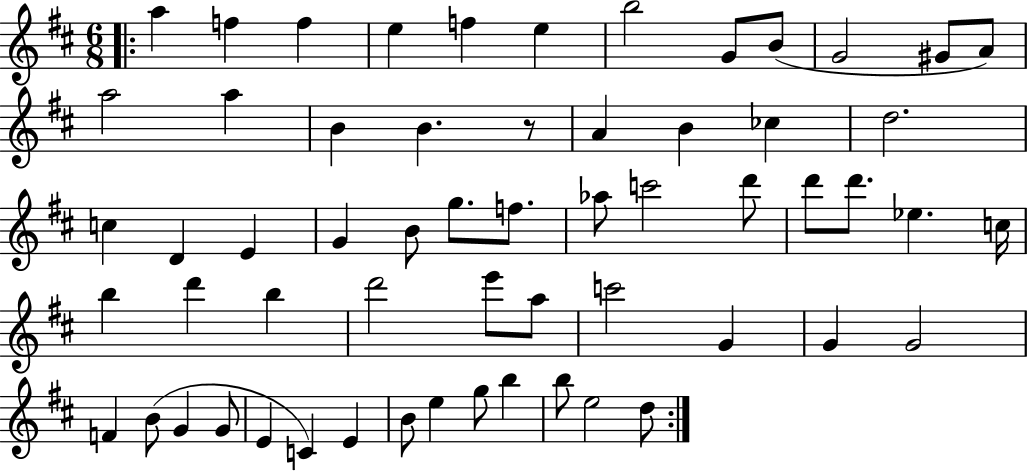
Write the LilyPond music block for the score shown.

{
  \clef treble
  \numericTimeSignature
  \time 6/8
  \key d \major
  \repeat volta 2 { \bar ".|:" a''4 f''4 f''4 | e''4 f''4 e''4 | b''2 g'8 b'8( | g'2 gis'8 a'8) | \break a''2 a''4 | b'4 b'4. r8 | a'4 b'4 ces''4 | d''2. | \break c''4 d'4 e'4 | g'4 b'8 g''8. f''8. | aes''8 c'''2 d'''8 | d'''8 d'''8. ees''4. c''16 | \break b''4 d'''4 b''4 | d'''2 e'''8 a''8 | c'''2 g'4 | g'4 g'2 | \break f'4 b'8( g'4 g'8 | e'4 c'4) e'4 | b'8 e''4 g''8 b''4 | b''8 e''2 d''8 | \break }
}